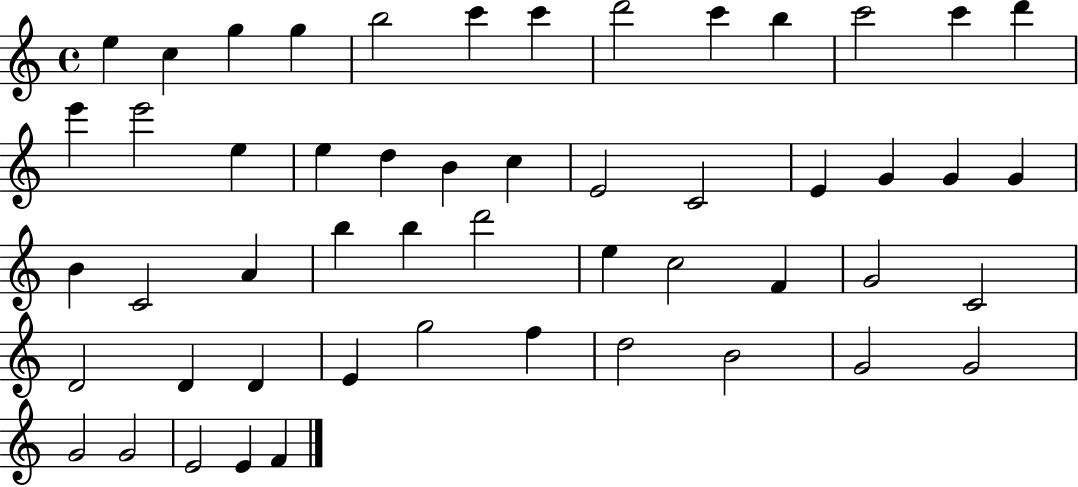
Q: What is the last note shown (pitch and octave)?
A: F4